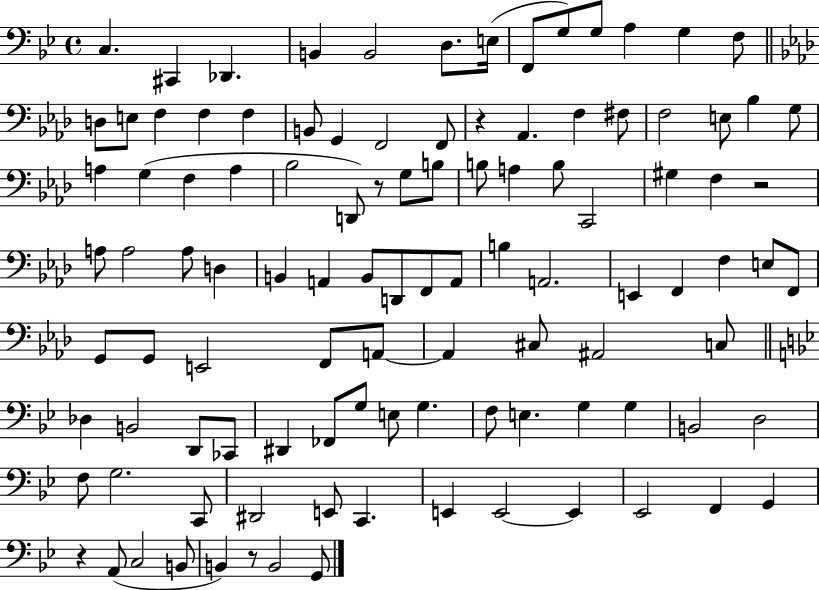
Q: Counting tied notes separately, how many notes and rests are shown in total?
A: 107